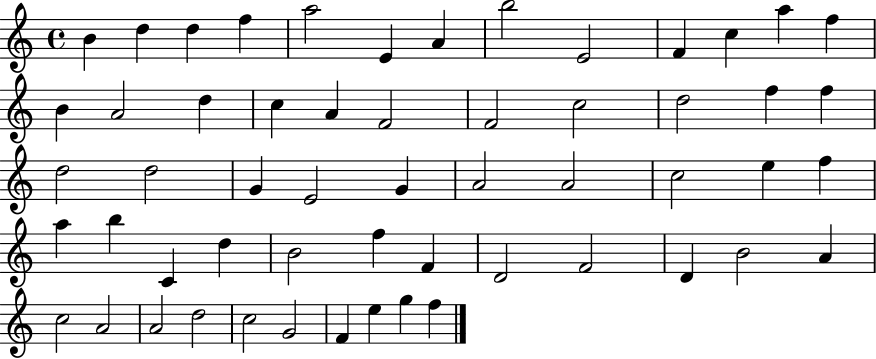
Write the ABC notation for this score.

X:1
T:
M:C
L:1/8
K:C
B2 d2 d2 f2 | a4 E2 A2 | b4 E4 | F2 c2 a2 f2 |
B2 A4 d2 | c2 A2 F4 | F4 c4 | d4 f2 f2 |
d4 d4 | G2 E4 G2 | A4 A4 | c4 e2 f2 |
a2 b2 C2 d2 | B4 f2 F2 | D4 F4 | D2 B4 A2 |
c4 A4 | A4 d4 | c4 G4 | F2 e2 g2 f2 |]